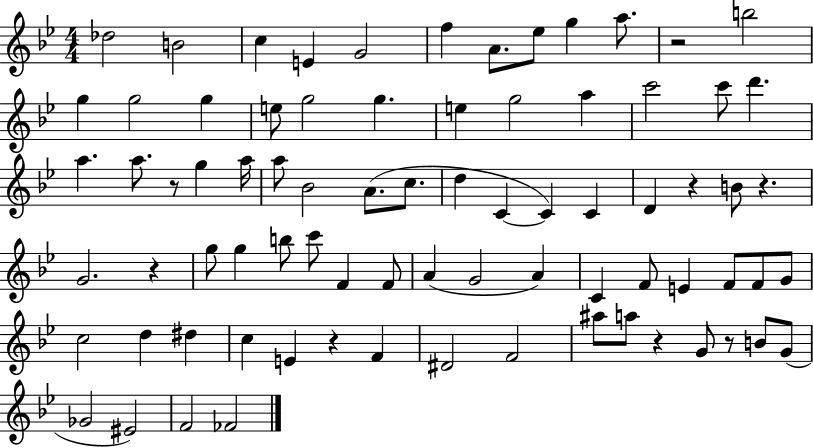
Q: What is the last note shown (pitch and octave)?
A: Fb4